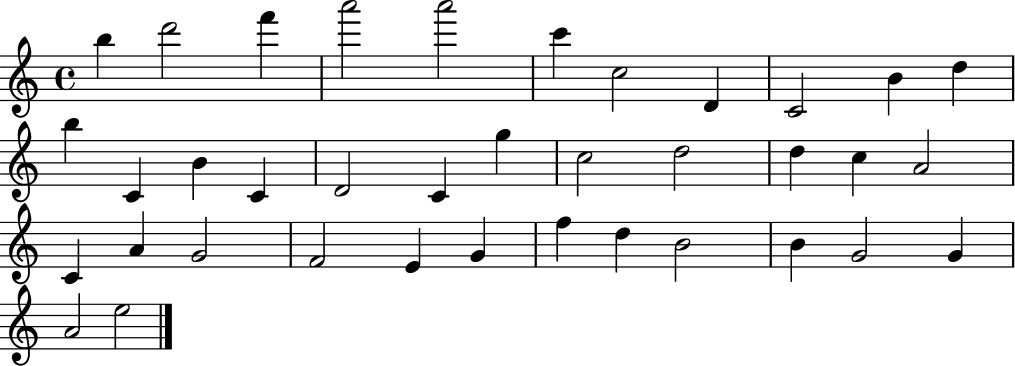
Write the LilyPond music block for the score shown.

{
  \clef treble
  \time 4/4
  \defaultTimeSignature
  \key c \major
  b''4 d'''2 f'''4 | a'''2 a'''2 | c'''4 c''2 d'4 | c'2 b'4 d''4 | \break b''4 c'4 b'4 c'4 | d'2 c'4 g''4 | c''2 d''2 | d''4 c''4 a'2 | \break c'4 a'4 g'2 | f'2 e'4 g'4 | f''4 d''4 b'2 | b'4 g'2 g'4 | \break a'2 e''2 | \bar "|."
}